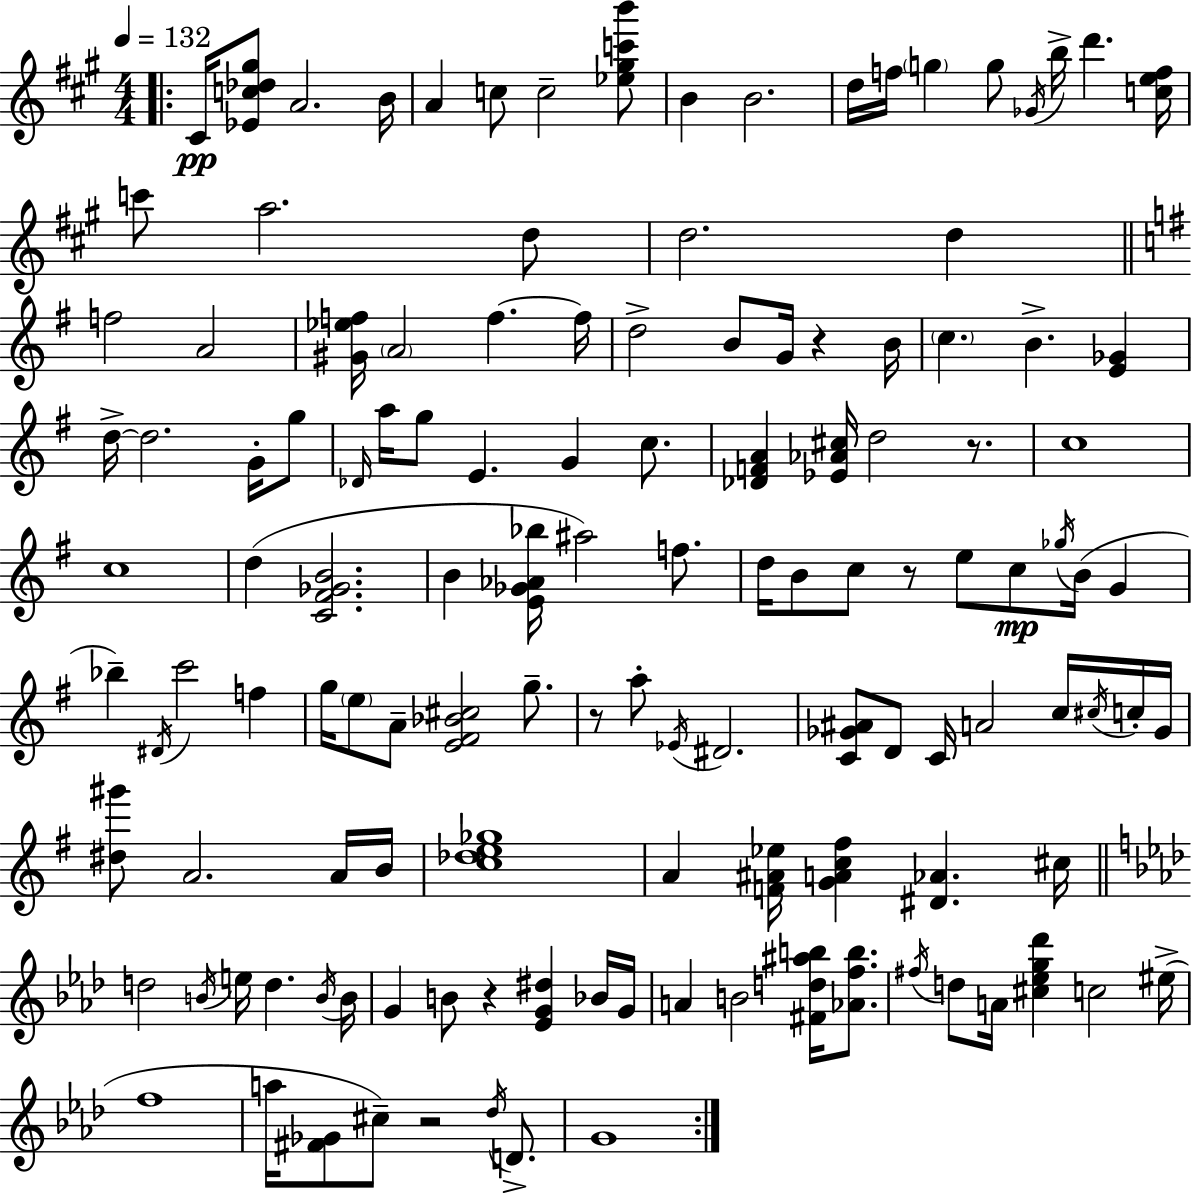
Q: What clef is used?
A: treble